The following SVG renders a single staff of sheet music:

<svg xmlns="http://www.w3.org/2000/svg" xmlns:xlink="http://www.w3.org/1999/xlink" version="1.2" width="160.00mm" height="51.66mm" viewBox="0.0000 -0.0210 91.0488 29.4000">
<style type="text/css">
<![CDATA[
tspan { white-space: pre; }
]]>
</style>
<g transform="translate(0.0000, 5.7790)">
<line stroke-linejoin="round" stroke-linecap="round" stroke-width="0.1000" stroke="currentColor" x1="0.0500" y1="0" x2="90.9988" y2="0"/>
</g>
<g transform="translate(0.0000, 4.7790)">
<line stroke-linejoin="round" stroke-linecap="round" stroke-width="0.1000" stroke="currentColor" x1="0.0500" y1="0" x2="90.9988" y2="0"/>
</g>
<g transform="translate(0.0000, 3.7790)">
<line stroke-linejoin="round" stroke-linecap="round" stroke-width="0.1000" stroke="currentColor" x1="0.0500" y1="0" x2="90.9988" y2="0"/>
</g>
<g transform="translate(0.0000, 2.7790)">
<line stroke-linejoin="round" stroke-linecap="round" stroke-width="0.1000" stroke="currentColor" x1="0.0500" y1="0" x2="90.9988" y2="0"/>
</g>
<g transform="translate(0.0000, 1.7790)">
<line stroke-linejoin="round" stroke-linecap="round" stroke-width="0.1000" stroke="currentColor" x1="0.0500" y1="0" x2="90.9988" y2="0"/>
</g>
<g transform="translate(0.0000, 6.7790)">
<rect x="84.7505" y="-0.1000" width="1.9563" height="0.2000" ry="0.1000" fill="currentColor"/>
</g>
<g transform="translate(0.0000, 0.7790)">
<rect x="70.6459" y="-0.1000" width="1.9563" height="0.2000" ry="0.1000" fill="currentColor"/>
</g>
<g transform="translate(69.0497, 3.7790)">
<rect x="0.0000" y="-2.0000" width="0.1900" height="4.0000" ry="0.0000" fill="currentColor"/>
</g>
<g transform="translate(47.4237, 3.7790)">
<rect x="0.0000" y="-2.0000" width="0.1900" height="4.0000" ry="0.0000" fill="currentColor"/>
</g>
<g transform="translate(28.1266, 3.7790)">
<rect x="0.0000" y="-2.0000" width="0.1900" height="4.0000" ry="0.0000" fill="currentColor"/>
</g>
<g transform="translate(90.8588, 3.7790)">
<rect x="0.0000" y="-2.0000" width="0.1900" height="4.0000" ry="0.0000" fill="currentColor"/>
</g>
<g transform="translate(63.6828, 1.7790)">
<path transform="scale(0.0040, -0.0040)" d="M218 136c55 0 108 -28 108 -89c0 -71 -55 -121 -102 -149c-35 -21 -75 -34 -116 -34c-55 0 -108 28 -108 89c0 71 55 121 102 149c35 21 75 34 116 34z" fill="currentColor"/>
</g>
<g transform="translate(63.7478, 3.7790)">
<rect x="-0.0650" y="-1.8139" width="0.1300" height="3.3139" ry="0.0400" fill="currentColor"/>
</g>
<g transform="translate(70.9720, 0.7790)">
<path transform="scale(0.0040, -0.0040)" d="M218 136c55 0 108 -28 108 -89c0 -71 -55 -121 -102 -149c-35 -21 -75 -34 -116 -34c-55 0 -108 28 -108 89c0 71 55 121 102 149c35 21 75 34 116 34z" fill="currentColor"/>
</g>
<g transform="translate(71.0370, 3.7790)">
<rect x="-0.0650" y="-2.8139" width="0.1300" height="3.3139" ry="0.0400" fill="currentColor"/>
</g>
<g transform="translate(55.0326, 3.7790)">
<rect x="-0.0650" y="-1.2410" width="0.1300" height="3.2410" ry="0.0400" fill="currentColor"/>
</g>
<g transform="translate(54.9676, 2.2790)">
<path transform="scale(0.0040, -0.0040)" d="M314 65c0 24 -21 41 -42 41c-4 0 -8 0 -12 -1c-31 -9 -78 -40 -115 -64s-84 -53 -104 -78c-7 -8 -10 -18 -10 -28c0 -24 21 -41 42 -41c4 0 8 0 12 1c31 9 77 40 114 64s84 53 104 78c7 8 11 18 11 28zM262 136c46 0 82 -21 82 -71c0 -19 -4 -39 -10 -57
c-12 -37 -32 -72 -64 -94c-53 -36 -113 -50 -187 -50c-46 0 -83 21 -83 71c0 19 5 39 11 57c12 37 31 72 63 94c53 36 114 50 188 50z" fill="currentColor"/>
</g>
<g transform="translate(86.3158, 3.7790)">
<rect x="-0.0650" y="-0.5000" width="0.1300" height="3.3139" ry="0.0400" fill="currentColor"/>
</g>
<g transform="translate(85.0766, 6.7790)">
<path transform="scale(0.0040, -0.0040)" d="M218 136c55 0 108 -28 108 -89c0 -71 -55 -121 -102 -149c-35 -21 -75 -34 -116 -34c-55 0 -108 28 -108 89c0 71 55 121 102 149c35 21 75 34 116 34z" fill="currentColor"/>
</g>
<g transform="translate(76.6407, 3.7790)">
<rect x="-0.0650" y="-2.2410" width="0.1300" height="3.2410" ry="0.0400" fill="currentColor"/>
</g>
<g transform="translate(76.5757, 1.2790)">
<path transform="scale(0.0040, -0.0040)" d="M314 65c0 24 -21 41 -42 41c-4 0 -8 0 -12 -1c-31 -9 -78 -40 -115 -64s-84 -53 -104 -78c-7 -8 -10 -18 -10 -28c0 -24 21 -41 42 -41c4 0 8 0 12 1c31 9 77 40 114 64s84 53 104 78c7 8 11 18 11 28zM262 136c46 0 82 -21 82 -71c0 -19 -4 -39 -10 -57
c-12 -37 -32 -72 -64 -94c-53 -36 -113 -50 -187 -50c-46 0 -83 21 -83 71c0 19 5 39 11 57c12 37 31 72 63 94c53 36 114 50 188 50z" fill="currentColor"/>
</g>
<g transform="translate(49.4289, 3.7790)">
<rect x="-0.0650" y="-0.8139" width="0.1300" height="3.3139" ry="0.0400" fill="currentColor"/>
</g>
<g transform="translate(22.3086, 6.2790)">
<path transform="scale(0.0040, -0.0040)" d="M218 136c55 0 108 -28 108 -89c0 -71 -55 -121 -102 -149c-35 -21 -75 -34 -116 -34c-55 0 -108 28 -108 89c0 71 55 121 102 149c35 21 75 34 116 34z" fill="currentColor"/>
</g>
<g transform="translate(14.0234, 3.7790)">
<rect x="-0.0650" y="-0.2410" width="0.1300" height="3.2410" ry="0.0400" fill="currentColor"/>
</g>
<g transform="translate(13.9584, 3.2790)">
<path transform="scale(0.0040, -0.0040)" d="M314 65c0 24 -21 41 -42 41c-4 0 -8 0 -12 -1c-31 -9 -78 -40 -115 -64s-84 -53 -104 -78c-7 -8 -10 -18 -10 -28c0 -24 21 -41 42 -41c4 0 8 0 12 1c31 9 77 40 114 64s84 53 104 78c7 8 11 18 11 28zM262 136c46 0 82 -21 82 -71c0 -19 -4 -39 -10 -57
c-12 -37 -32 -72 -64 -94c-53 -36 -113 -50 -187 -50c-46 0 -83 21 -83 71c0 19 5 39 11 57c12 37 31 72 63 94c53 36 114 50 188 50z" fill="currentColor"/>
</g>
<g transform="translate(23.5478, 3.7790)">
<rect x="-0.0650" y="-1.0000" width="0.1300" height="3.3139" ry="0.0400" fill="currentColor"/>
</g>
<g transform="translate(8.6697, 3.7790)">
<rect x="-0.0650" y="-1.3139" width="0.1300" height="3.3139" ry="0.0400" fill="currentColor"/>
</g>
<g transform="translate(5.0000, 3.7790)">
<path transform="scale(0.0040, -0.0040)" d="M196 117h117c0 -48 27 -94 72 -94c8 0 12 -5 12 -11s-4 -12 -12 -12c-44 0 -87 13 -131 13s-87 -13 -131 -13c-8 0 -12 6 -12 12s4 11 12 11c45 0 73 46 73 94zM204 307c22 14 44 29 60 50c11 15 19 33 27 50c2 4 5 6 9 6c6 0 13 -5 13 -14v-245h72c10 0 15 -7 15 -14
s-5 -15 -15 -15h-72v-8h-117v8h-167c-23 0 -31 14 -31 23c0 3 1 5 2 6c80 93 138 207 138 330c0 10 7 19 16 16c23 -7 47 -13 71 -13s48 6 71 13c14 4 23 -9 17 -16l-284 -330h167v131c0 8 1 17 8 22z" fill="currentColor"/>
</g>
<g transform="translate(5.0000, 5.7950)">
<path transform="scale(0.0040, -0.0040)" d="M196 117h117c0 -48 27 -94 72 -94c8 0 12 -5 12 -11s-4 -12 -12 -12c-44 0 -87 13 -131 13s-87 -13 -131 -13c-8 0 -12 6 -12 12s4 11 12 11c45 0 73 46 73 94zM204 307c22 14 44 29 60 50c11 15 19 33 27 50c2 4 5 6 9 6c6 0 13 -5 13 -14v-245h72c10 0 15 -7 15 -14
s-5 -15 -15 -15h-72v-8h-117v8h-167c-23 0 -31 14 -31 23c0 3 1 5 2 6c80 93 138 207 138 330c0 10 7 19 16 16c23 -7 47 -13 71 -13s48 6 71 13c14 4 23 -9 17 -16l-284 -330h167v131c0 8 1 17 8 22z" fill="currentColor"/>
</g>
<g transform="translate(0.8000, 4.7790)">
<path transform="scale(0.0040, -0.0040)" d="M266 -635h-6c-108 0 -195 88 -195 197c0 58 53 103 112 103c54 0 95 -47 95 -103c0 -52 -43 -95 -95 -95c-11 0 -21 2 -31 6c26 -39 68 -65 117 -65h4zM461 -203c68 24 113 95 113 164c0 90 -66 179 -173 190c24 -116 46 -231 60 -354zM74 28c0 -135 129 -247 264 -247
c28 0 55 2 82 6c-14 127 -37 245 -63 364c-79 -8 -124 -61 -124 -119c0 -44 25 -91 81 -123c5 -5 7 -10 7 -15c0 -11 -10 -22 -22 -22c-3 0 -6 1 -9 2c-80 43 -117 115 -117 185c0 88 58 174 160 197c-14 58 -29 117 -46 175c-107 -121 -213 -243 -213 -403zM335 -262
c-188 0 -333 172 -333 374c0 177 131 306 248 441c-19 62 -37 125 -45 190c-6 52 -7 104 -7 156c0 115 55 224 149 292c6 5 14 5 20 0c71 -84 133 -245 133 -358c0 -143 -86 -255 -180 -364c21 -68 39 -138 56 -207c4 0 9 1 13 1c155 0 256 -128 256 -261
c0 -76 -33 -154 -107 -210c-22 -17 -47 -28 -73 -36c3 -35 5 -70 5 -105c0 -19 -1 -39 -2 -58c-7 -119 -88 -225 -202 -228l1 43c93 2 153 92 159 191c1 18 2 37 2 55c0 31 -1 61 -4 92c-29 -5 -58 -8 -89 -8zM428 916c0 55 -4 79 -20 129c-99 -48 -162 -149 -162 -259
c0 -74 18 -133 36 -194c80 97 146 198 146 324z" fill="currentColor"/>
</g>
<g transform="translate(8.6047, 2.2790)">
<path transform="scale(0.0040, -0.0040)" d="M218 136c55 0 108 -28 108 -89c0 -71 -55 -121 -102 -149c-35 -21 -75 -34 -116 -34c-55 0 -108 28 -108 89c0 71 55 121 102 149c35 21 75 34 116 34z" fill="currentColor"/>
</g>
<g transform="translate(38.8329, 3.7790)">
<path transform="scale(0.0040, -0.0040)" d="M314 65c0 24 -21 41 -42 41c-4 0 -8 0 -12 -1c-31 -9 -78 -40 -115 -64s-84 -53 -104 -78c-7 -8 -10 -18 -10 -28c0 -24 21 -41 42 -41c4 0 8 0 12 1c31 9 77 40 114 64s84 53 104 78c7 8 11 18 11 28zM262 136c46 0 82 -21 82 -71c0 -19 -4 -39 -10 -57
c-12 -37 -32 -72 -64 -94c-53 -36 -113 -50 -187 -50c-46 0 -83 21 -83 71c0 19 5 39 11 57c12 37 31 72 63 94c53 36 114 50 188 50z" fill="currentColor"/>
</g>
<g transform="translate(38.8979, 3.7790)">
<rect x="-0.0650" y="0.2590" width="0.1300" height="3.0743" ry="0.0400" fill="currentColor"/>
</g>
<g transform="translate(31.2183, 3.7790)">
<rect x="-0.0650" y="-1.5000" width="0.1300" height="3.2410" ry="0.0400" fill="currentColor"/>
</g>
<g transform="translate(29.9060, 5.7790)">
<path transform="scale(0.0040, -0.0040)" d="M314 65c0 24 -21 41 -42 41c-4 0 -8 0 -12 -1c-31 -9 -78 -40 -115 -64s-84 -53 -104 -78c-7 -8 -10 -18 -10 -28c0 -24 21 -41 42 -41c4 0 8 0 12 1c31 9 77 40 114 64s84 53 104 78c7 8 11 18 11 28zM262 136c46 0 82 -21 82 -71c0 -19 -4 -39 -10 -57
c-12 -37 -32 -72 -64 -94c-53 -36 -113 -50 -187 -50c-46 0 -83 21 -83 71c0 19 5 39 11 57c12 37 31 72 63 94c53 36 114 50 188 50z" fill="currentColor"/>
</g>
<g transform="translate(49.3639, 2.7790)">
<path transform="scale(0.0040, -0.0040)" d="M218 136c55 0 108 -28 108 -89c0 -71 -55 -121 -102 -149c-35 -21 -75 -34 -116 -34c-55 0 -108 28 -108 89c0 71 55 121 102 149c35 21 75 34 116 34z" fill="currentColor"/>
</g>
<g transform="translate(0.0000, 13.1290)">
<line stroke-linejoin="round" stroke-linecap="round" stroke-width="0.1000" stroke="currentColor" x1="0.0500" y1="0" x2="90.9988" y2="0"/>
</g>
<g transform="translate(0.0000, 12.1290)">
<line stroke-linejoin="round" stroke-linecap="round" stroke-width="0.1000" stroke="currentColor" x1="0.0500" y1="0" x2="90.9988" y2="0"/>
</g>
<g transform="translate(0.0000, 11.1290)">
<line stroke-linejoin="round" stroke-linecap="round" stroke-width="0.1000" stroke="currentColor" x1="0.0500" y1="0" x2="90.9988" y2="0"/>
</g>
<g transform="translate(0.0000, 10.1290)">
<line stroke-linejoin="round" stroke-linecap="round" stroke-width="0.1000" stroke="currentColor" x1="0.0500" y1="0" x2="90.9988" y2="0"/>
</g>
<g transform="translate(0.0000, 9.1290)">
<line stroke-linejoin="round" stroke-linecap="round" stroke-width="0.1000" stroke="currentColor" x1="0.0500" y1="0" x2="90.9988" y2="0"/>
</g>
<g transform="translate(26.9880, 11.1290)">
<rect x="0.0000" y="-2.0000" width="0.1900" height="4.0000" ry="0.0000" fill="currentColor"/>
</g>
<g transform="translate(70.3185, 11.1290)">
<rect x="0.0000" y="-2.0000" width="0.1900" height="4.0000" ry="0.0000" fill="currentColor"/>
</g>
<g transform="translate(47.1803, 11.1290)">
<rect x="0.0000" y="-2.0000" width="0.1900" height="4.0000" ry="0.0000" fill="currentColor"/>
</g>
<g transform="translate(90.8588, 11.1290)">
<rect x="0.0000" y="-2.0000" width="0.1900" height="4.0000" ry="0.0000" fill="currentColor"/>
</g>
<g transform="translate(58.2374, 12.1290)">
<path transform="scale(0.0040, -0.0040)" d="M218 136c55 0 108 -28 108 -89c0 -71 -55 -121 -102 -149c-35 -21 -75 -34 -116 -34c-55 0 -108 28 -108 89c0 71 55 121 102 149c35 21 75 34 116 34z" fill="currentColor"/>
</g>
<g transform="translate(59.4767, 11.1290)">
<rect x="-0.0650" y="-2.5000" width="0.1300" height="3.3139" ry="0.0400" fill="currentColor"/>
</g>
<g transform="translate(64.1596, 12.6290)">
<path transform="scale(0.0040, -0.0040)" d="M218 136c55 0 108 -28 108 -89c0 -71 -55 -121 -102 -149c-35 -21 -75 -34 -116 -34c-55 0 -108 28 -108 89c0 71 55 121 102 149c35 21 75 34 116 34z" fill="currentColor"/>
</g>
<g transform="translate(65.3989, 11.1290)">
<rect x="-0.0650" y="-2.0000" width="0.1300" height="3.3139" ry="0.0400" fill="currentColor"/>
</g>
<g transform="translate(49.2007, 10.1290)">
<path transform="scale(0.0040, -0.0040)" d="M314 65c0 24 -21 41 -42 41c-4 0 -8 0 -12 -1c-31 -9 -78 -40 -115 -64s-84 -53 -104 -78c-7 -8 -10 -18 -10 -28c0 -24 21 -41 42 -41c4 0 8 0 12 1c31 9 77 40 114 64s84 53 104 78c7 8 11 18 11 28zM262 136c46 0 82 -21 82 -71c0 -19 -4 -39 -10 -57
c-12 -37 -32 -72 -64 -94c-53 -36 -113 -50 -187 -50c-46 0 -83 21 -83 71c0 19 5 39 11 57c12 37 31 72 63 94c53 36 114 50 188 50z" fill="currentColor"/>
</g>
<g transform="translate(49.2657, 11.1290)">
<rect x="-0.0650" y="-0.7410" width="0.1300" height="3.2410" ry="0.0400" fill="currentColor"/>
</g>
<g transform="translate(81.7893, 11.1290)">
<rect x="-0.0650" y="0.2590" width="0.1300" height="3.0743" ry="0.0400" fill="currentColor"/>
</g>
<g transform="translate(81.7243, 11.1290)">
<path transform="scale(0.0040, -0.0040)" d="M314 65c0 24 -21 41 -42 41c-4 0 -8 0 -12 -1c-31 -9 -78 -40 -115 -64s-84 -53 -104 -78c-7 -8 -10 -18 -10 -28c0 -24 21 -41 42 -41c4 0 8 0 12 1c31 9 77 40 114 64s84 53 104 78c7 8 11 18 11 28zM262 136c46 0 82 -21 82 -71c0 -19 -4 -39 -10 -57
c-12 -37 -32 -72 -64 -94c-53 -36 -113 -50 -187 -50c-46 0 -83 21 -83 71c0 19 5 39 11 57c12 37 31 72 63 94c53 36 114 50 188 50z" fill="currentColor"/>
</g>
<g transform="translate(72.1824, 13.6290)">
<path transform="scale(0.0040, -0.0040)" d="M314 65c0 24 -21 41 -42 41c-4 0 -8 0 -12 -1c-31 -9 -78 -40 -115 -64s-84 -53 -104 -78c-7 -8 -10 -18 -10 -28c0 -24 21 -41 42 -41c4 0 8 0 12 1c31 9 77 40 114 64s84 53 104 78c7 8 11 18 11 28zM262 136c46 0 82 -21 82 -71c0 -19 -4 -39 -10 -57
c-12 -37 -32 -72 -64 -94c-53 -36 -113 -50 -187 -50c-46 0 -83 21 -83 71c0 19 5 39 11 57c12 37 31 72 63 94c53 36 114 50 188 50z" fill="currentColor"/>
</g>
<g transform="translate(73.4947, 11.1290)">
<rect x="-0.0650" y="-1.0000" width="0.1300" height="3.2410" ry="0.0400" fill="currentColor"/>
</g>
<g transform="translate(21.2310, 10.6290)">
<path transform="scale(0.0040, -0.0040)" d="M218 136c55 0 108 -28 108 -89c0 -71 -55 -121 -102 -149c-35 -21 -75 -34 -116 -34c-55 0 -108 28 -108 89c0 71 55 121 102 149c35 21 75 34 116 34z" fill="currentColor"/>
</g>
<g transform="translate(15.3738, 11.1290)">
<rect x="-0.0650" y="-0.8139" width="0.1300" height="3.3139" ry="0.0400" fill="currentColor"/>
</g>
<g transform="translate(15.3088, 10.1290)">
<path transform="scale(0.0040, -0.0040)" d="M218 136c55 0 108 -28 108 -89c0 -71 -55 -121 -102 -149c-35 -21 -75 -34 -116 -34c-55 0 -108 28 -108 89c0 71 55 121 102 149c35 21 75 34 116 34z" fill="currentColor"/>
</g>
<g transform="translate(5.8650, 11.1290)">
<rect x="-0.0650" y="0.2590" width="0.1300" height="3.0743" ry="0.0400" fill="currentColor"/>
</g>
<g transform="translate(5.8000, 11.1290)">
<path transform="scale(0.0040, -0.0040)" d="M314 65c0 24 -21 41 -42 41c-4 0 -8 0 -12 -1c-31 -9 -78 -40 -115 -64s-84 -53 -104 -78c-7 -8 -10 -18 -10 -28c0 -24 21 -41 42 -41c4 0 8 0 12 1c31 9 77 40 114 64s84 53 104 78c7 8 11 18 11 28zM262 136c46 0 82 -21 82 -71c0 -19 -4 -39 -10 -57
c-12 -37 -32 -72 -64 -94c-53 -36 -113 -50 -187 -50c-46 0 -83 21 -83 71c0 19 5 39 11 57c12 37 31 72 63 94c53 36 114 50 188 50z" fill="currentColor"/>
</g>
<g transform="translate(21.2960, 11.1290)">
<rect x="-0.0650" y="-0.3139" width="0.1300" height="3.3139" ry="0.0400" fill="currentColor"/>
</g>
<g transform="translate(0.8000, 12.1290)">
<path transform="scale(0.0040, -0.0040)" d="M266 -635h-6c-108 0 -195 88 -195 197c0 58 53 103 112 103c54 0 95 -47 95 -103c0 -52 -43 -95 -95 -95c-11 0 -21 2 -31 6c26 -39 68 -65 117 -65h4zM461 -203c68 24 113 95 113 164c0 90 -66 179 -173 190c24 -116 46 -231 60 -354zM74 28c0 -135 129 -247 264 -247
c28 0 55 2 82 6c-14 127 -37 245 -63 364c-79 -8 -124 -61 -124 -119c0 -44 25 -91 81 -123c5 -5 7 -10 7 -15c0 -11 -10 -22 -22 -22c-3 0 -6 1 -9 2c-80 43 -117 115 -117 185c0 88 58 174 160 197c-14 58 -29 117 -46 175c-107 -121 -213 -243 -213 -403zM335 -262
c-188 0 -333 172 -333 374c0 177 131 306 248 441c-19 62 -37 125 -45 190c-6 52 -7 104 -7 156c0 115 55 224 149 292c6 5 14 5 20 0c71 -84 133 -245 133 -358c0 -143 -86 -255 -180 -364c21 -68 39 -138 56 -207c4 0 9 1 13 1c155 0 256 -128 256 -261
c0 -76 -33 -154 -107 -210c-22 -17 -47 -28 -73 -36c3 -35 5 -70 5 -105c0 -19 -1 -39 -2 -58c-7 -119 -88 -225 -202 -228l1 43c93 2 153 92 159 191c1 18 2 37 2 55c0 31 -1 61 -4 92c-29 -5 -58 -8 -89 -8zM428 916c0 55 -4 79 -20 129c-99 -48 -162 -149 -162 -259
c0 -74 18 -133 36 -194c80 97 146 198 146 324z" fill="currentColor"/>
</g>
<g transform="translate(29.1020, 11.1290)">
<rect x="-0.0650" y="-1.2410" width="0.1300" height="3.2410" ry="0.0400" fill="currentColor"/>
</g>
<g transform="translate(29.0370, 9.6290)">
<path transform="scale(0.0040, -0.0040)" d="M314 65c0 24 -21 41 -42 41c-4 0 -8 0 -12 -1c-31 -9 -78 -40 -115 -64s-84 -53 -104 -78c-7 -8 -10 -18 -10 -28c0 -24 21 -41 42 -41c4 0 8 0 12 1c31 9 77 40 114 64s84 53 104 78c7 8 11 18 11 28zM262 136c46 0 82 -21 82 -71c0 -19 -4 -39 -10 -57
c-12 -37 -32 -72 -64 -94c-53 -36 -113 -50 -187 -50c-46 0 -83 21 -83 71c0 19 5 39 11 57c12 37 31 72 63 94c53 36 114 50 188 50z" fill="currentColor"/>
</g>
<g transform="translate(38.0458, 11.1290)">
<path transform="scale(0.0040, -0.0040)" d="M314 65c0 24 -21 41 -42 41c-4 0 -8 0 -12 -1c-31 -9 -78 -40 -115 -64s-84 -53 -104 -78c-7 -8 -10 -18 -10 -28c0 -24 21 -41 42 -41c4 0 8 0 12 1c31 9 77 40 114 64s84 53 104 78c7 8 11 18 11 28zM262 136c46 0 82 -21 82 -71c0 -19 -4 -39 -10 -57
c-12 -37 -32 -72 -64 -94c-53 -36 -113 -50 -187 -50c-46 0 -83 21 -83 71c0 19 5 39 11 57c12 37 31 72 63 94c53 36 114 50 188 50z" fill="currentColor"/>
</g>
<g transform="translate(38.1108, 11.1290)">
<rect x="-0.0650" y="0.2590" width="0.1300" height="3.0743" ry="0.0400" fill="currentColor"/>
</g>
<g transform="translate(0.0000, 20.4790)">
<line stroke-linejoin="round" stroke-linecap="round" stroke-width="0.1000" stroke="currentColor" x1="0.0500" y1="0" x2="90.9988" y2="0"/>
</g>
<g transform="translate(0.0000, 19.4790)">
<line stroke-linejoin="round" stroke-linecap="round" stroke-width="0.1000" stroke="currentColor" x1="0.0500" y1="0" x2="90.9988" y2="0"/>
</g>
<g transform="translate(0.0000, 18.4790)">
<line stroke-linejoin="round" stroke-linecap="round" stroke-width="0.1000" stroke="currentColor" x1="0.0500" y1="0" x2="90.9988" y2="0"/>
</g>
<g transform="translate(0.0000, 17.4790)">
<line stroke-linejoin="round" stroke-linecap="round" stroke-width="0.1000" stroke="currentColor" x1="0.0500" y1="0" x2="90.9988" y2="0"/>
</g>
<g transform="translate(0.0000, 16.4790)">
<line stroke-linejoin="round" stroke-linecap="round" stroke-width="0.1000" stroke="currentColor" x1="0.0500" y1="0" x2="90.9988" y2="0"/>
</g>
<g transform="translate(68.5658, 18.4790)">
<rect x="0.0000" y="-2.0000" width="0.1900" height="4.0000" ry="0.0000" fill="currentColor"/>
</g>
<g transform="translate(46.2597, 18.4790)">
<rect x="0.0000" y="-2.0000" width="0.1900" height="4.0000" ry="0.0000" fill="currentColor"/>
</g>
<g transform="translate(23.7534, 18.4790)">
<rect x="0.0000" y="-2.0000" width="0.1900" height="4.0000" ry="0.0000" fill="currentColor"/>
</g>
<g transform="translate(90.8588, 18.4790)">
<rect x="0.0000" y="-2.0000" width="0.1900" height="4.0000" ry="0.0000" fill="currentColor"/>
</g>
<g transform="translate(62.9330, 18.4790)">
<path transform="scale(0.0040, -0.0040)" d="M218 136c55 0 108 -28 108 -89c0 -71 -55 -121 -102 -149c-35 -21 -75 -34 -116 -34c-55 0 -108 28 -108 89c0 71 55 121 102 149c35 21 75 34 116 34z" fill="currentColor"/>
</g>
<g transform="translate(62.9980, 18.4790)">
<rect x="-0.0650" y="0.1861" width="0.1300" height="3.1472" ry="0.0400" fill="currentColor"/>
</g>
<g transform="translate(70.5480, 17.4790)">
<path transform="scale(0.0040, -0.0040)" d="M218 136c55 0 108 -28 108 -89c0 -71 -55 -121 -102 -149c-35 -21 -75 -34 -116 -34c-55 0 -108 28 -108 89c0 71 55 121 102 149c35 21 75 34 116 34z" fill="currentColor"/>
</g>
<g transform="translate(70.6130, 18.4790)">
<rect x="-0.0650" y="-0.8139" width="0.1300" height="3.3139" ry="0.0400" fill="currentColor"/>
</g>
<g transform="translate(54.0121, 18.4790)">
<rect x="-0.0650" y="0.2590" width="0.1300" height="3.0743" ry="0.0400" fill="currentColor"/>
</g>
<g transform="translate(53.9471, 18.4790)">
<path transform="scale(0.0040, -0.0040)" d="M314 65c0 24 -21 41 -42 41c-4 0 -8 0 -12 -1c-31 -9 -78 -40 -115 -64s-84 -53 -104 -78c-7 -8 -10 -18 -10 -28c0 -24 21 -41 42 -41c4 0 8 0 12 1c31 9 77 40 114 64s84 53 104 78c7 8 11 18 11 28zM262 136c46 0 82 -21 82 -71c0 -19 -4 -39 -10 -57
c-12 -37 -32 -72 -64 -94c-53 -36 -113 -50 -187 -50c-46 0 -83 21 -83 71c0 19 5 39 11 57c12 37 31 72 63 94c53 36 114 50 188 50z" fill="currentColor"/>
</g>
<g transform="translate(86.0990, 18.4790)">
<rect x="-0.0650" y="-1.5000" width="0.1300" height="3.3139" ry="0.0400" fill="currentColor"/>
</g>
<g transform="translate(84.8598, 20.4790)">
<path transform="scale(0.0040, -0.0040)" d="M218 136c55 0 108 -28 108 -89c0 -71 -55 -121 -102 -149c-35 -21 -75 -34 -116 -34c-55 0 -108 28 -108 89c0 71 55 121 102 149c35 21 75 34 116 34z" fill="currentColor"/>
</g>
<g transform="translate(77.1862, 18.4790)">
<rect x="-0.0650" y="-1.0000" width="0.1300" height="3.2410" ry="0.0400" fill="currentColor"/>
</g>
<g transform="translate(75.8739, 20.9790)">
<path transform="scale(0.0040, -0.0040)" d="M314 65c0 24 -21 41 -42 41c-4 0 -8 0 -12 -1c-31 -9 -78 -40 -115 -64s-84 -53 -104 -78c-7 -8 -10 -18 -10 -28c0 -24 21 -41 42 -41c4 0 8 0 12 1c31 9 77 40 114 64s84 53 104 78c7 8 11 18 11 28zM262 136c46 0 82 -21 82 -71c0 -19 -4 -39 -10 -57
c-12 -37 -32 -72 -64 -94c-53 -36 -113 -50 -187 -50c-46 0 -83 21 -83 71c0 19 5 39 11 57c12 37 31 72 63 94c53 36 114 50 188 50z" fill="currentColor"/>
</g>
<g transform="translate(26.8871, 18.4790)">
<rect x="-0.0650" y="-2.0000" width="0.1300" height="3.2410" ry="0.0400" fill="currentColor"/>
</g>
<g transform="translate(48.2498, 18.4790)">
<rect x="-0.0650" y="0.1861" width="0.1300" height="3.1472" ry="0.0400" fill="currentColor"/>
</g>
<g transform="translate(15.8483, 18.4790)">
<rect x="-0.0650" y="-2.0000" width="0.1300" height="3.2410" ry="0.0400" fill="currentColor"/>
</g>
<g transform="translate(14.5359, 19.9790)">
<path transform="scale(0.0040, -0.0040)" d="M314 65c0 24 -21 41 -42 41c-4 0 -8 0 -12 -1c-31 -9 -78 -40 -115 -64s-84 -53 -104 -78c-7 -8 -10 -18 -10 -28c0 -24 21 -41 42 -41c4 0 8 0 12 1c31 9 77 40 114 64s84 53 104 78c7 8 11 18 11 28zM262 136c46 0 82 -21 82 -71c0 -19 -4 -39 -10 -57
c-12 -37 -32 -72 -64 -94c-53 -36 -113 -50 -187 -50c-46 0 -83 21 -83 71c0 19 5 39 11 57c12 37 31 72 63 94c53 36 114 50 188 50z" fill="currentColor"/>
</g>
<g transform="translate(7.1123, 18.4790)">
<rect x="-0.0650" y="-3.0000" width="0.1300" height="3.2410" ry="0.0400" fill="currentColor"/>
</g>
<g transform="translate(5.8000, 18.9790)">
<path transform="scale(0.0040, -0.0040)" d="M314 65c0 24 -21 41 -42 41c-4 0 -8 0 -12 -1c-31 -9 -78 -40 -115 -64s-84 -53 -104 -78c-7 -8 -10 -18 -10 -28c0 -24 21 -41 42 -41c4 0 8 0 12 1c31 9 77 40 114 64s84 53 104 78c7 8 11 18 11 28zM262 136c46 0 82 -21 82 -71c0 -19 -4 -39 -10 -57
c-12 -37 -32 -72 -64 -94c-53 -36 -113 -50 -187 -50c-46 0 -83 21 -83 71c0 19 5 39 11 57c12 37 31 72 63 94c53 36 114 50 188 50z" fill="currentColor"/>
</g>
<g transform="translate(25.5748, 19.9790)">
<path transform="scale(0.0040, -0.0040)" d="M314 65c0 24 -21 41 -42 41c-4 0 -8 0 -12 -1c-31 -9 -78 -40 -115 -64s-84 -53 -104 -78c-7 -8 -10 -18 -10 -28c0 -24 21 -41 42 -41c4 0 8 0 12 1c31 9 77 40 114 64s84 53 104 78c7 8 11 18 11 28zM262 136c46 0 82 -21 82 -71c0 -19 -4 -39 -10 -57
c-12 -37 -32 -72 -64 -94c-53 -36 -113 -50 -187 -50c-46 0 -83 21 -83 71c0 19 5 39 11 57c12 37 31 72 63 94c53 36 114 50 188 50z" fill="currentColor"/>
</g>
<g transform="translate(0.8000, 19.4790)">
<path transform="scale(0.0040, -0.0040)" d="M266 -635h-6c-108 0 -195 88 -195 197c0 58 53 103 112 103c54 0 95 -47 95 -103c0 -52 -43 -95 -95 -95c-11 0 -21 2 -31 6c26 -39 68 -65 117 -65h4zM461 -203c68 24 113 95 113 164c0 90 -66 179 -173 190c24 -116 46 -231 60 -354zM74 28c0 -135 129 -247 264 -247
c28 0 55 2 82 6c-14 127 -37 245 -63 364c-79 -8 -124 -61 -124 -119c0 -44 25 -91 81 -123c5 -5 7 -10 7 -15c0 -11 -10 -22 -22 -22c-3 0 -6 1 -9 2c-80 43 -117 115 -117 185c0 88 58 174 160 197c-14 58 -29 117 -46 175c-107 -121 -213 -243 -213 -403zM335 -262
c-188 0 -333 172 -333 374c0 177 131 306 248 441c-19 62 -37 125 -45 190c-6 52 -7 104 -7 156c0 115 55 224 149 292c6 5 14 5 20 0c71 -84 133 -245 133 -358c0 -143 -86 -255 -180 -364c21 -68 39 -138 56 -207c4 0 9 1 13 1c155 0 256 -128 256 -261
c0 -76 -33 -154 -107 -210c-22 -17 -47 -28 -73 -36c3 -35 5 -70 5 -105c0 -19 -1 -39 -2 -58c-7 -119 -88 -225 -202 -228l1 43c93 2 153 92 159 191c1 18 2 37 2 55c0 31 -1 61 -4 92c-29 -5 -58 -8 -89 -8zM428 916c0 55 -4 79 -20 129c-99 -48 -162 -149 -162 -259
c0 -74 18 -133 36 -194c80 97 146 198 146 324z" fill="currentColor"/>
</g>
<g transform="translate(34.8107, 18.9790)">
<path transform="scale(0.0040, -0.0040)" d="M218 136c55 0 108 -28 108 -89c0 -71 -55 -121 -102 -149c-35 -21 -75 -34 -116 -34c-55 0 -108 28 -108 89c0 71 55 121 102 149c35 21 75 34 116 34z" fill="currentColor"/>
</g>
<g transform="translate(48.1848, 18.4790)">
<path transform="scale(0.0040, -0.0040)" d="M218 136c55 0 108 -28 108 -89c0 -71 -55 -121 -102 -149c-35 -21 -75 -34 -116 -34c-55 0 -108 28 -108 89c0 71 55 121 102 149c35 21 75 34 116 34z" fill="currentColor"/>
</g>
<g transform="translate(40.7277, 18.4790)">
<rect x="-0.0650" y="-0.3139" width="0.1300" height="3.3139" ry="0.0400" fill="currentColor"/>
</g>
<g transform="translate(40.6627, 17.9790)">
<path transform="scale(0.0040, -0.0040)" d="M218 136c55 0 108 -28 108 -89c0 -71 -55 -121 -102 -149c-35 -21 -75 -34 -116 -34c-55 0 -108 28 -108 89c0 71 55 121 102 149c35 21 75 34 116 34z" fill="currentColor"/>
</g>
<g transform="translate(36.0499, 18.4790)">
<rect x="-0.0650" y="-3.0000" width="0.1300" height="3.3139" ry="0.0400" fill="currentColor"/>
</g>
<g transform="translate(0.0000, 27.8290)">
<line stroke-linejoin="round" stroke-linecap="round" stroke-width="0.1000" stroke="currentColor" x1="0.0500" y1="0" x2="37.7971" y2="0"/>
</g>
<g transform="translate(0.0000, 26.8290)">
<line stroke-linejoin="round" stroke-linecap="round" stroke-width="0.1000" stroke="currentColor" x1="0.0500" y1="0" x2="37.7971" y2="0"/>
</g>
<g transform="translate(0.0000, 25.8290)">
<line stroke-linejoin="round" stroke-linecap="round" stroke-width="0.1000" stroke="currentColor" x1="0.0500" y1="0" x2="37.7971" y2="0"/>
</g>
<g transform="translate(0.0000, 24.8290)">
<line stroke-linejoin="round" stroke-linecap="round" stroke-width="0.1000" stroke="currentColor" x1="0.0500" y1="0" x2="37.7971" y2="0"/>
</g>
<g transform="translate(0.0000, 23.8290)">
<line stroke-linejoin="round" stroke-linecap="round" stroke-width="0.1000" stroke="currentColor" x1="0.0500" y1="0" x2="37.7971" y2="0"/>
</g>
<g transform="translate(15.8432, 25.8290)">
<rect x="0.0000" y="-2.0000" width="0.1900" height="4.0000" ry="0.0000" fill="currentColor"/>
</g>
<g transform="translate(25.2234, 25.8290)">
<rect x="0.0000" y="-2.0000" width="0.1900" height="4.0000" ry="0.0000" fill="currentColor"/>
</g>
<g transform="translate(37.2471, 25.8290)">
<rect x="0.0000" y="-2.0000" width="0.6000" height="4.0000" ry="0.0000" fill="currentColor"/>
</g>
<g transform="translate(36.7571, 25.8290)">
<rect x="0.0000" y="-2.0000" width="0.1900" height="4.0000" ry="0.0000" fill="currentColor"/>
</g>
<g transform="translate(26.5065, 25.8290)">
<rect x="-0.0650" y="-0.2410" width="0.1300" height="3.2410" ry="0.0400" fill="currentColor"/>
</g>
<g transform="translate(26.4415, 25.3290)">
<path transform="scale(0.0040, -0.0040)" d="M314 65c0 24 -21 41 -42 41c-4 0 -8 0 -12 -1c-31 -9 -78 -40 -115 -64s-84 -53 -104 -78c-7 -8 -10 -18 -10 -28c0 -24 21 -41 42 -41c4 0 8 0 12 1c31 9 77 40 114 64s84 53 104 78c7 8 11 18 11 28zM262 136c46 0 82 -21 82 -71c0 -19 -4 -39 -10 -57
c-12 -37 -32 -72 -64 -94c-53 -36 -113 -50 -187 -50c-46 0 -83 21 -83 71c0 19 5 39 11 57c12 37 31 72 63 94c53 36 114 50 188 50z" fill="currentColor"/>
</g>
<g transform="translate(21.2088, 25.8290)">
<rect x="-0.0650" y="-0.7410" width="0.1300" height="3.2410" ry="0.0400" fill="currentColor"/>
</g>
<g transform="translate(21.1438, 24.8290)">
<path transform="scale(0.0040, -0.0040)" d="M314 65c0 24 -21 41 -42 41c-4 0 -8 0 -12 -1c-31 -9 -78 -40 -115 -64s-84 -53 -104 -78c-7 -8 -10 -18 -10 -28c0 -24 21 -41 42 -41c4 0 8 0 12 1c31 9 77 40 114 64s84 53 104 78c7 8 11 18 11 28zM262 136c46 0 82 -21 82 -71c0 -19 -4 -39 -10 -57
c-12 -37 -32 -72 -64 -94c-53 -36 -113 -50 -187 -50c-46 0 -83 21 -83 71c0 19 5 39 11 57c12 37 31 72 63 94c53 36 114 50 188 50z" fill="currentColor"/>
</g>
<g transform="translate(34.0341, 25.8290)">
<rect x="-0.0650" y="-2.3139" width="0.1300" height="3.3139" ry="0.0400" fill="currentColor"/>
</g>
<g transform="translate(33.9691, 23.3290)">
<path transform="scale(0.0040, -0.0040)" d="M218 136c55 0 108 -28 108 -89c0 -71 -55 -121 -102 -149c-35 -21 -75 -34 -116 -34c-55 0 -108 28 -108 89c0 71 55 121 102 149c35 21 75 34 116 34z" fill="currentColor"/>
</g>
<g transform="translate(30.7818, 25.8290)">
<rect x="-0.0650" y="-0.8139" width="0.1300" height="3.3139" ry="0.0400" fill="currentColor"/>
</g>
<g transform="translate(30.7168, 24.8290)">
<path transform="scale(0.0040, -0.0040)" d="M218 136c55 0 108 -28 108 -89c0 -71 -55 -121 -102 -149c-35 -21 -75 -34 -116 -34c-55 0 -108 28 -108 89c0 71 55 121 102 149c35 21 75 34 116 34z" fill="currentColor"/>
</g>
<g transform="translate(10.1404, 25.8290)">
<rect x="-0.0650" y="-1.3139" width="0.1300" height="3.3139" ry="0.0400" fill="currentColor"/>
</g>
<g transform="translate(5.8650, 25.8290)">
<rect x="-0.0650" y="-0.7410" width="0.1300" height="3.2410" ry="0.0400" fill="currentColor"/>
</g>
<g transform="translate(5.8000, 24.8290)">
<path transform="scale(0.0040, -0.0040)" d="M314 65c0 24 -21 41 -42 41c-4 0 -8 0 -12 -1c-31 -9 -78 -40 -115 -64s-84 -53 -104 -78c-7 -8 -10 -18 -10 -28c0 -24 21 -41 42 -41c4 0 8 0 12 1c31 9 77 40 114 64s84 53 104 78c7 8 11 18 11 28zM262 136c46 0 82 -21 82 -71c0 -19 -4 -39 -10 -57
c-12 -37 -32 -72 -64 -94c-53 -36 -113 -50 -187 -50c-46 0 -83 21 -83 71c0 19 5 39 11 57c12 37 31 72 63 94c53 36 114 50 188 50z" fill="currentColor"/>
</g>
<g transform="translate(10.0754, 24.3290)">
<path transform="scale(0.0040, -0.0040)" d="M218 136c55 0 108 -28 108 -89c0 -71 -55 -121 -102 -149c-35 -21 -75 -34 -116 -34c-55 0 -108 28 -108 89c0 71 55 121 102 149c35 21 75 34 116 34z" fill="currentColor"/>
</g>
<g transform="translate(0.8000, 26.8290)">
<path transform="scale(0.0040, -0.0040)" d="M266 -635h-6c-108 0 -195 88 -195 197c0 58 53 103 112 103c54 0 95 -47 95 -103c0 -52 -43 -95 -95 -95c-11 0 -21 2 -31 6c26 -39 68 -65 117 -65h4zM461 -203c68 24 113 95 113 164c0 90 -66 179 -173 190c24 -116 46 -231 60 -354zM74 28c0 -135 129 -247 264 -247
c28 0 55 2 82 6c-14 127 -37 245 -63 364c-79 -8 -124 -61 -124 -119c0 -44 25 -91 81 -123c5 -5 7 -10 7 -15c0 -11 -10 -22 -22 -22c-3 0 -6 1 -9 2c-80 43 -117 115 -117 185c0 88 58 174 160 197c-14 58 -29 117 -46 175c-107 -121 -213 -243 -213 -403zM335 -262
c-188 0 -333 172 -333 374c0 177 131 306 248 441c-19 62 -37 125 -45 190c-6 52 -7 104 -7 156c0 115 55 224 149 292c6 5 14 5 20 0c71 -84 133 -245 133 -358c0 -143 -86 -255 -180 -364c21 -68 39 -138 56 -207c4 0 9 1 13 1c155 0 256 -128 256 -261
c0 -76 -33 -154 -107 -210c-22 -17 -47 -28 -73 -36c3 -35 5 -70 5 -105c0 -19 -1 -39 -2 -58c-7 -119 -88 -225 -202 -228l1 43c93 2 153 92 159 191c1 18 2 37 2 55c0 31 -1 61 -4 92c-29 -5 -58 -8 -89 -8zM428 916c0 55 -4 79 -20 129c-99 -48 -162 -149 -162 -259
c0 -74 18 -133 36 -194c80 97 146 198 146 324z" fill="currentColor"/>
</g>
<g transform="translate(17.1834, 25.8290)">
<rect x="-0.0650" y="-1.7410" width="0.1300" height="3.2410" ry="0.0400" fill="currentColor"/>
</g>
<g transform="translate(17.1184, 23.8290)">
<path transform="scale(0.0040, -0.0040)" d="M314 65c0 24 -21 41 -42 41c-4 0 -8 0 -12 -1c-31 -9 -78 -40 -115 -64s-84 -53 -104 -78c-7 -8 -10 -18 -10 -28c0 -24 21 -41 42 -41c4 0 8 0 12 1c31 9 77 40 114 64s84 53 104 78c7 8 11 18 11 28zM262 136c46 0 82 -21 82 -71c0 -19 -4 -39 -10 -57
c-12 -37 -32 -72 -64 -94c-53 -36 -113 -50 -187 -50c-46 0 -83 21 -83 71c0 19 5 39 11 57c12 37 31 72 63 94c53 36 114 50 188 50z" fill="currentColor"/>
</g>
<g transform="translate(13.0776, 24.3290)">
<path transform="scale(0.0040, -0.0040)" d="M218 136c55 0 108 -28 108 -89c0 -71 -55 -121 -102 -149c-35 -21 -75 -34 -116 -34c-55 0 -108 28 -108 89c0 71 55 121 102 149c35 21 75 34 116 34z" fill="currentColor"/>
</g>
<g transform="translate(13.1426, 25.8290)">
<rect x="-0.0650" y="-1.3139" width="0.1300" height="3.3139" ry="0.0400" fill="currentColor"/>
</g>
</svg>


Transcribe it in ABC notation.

X:1
T:
M:4/4
L:1/8
K:C
e2 c4 D2 | E4 B4 | d2 e4 f2 | a2 g4 C2 |
B4 d2 c2 | e4 B4 | d4 G2 F2 | D4 B4 |
A4 F4 | F4 A2 c2 | B2 B4 B2 | d2 D4 E2 |
d4 e2 e2 | f4 d4 | c4 d2 g2 |]